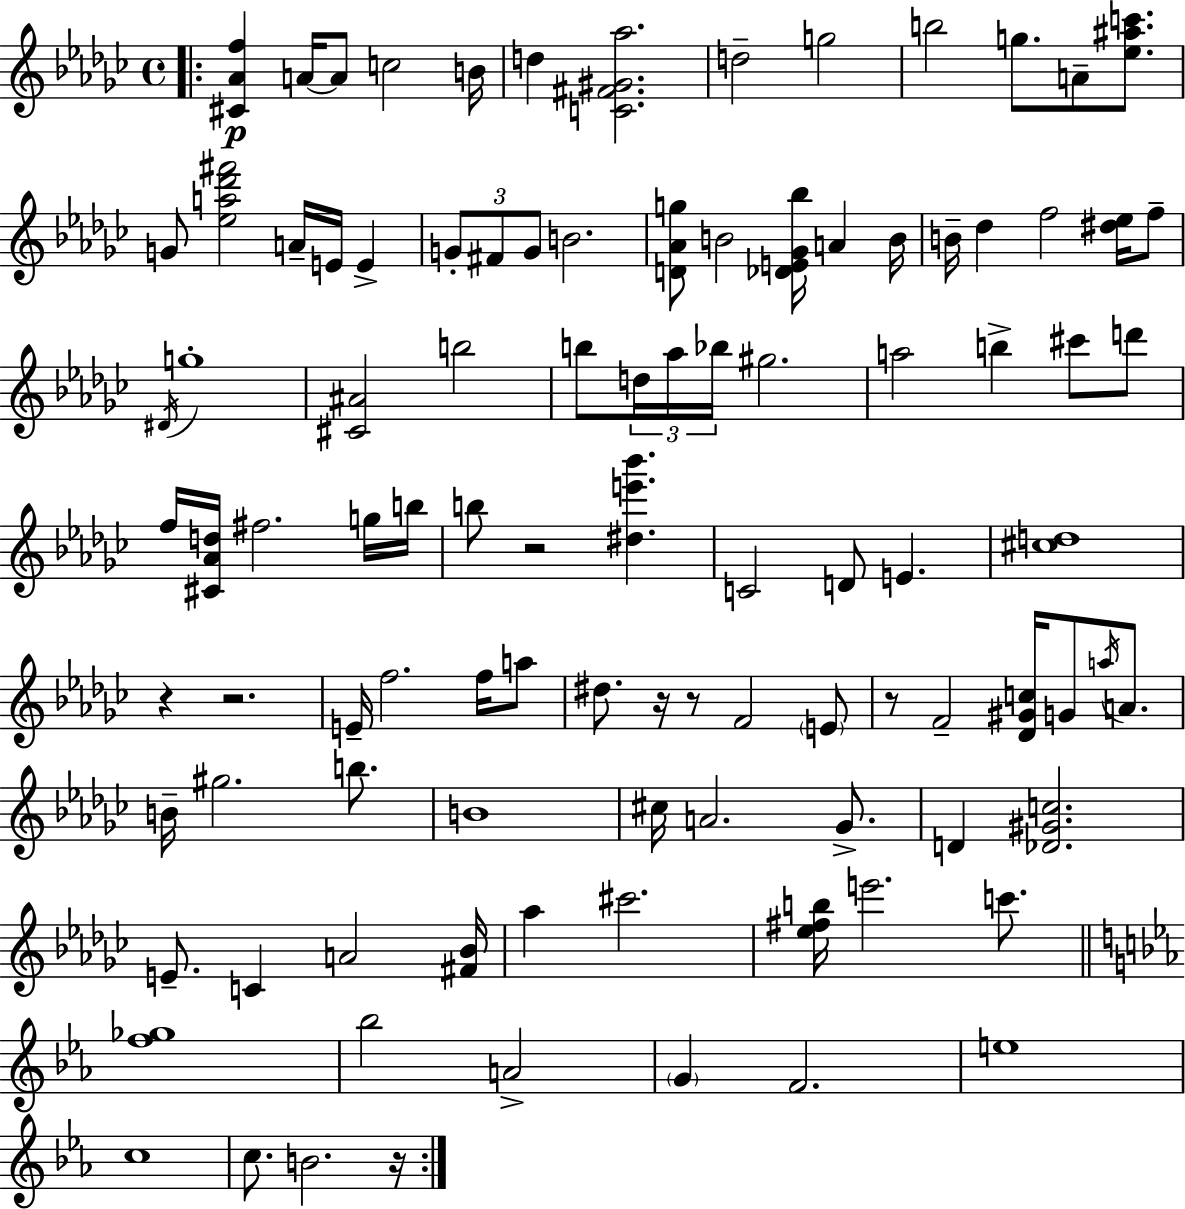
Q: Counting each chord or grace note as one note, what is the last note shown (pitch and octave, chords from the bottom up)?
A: B4